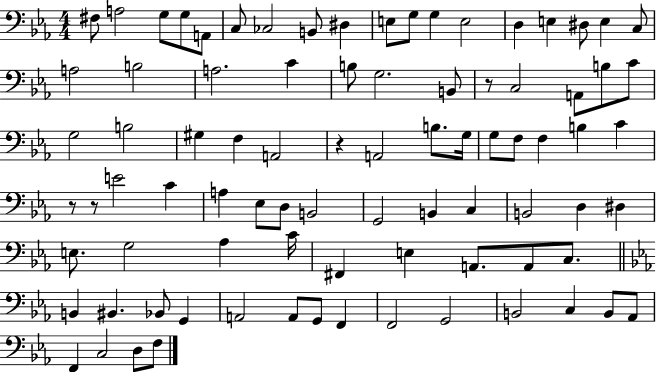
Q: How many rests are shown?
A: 4